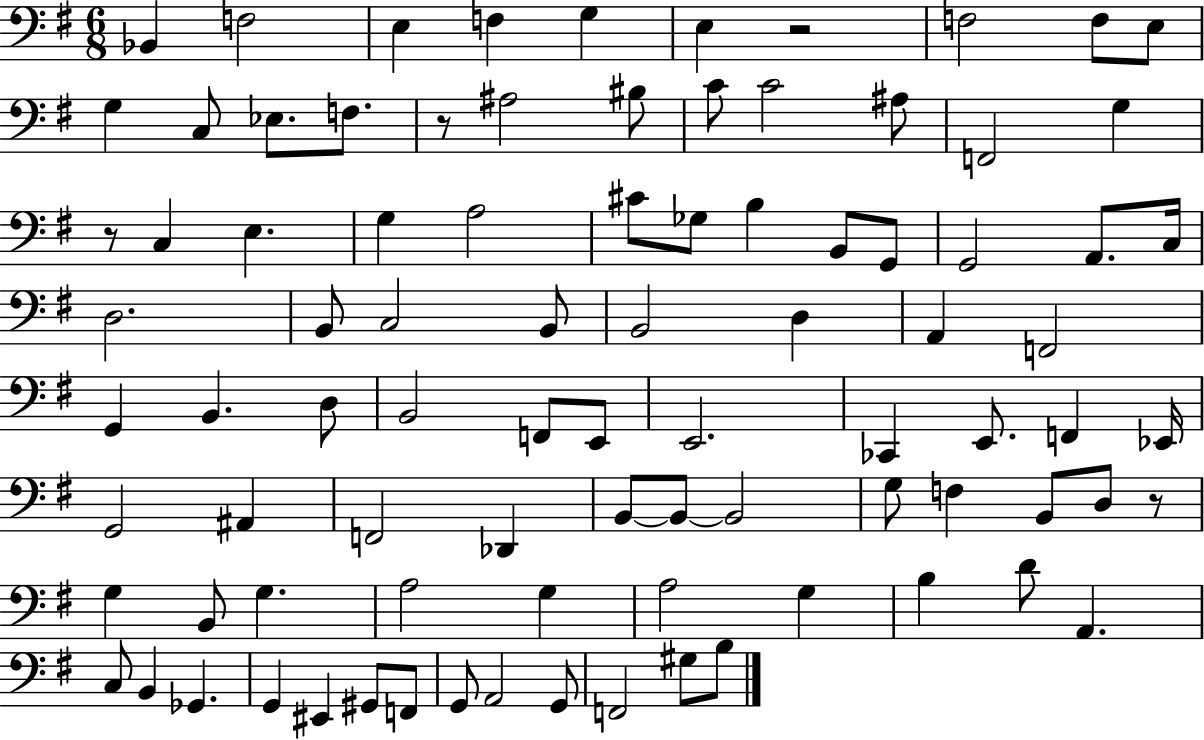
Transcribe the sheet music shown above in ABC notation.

X:1
T:
M:6/8
L:1/8
K:G clef=bass
_B,,2 =F,4 | E,2 =F,2 G,2 | E,2 z4 | =F,4 =F, E, |
G,2 C, _E,3/2 =F,3/2 | z ^A,4 ^B, | C C4 ^A, | =F,,4 G,2 |
z C,2 E,3 | G,2 A,4 | ^C _G, B,2 B,, =G,, | G,,4 A,,3/2 C,/2 |
D,6 | B,, C,4 B,, | B,,4 D,2 | A,,2 =F,,4 |
G,,2 B,,3 D, | B,,4 =F,, E,, | E,,6 | _C,,2 E,,3/2 =F,,2 _E,,/2 |
G,,4 ^A,,2 | =F,,4 _D,,2 | B,,- B,,- B,,4 | G, =F,2 B,, D, z |
G,2 B,, G,3 | A,4 G,2 | A,4 G,2 | B,2 D A,,3 |
C, B,,2 _G,,3 | G,,2 ^E,,2 ^G,, =F,, | G,, A,,4 G,, | =F,,4 ^G, B, |]